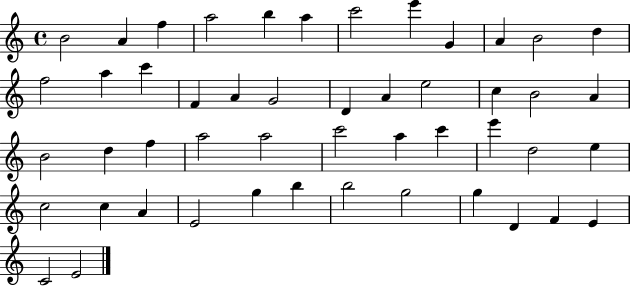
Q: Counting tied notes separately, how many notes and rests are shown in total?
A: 49